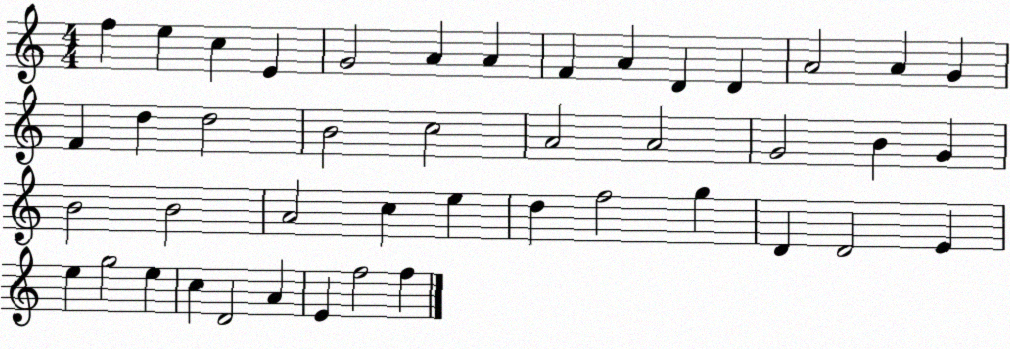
X:1
T:
M:4/4
L:1/8
K:C
f2 e2 c2 E2 | G4 A2 A2 | F2 A2 D2 D2 | A4 A2 G2 |
F2 d2 d4 | B4 c4 | A4 A4 | G4 B2 G2 |
B4 B4 | A4 c2 e2 | d2 f4 g2 | D2 D4 E2 |
e2 g4 e2 | c2 D4 A2 | E2 f4 f2 |]